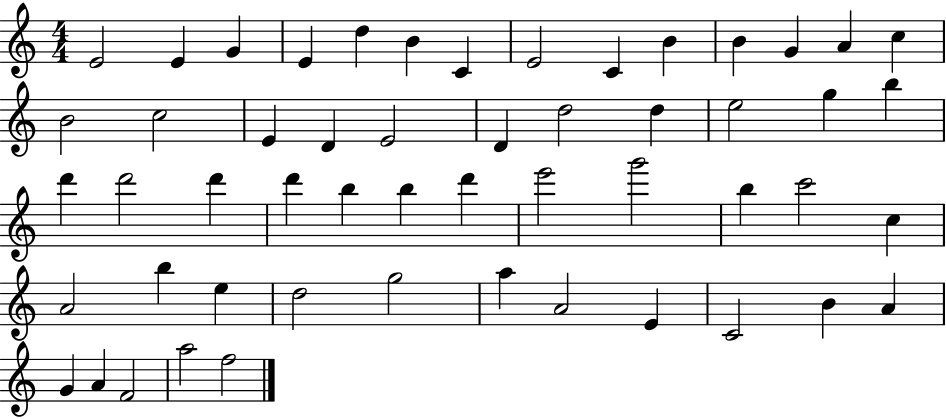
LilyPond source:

{
  \clef treble
  \numericTimeSignature
  \time 4/4
  \key c \major
  e'2 e'4 g'4 | e'4 d''4 b'4 c'4 | e'2 c'4 b'4 | b'4 g'4 a'4 c''4 | \break b'2 c''2 | e'4 d'4 e'2 | d'4 d''2 d''4 | e''2 g''4 b''4 | \break d'''4 d'''2 d'''4 | d'''4 b''4 b''4 d'''4 | e'''2 g'''2 | b''4 c'''2 c''4 | \break a'2 b''4 e''4 | d''2 g''2 | a''4 a'2 e'4 | c'2 b'4 a'4 | \break g'4 a'4 f'2 | a''2 f''2 | \bar "|."
}